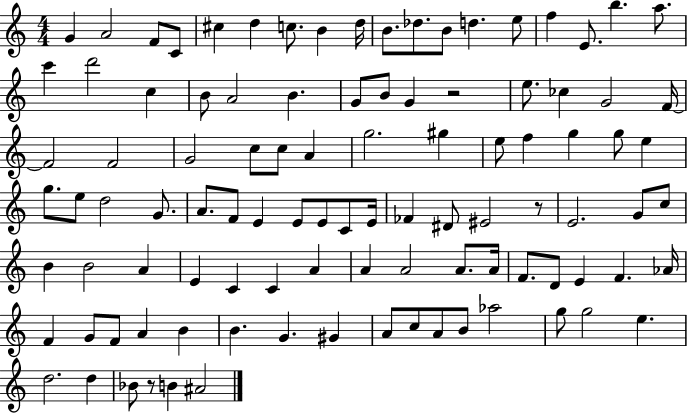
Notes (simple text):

G4/q A4/h F4/e C4/e C#5/q D5/q C5/e. B4/q D5/s B4/e. Db5/e. B4/e D5/q. E5/e F5/q E4/e. B5/q. A5/e. C6/q D6/h C5/q B4/e A4/h B4/q. G4/e B4/e G4/q R/h E5/e. Cb5/q G4/h F4/s F4/h F4/h G4/h C5/e C5/e A4/q G5/h. G#5/q E5/e F5/q G5/q G5/e E5/q G5/e. E5/e D5/h G4/e. A4/e. F4/e E4/q E4/e E4/e C4/e E4/s Fb4/q D#4/e E#4/h R/e E4/h. G4/e C5/e B4/q B4/h A4/q E4/q C4/q C4/q A4/q A4/q A4/h A4/e. A4/s F4/e. D4/e E4/q F4/q. Ab4/s F4/q G4/e F4/e A4/q B4/q B4/q. G4/q. G#4/q A4/e C5/e A4/e B4/e Ab5/h G5/e G5/h E5/q. D5/h. D5/q Bb4/e R/e B4/q A#4/h